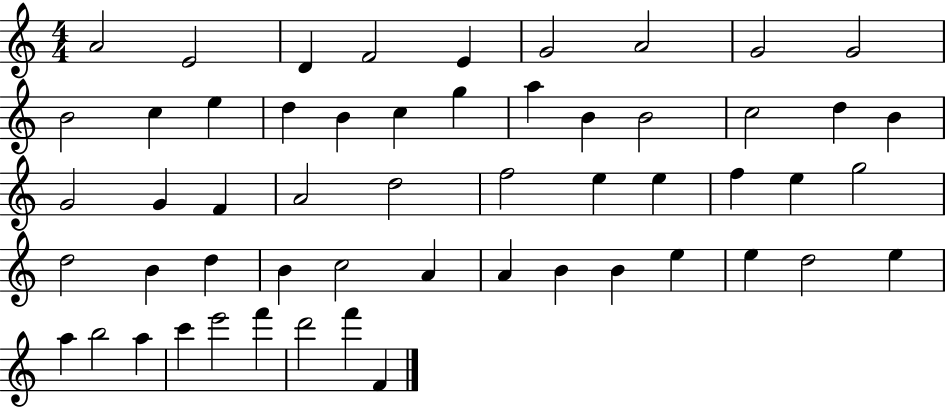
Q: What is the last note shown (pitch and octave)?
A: F4